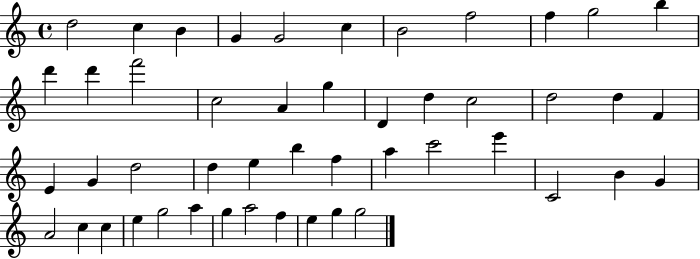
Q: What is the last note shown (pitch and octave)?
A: G5